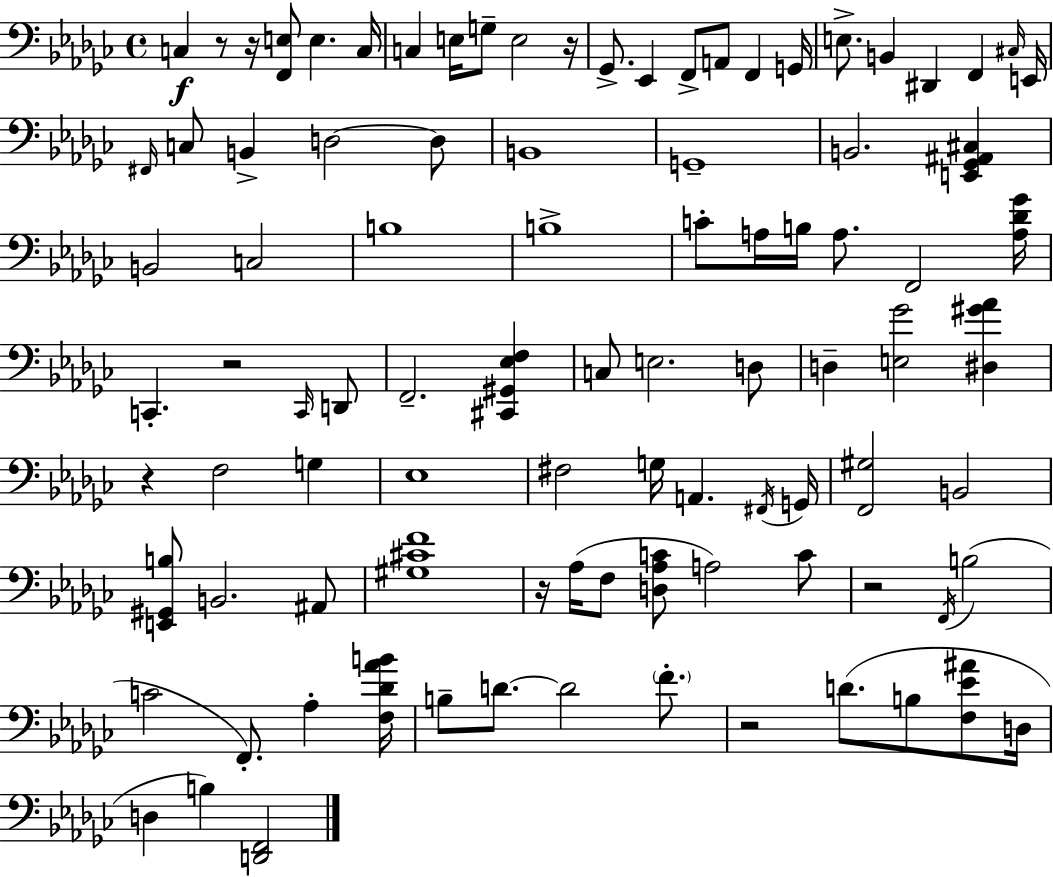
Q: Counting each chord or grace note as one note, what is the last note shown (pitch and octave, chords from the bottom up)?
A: [D2,F2]